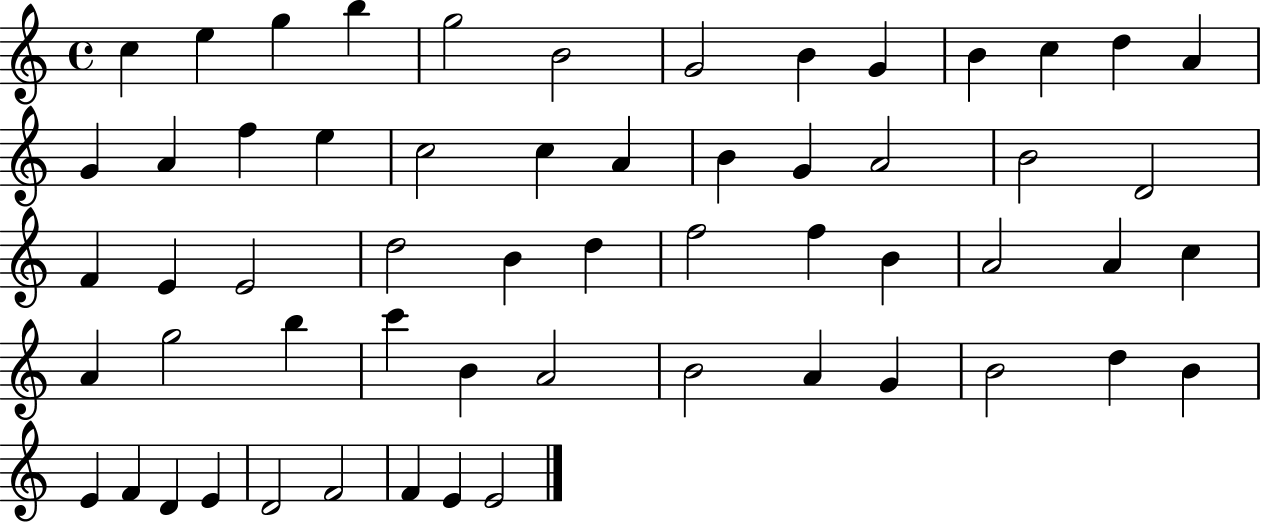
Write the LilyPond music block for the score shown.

{
  \clef treble
  \time 4/4
  \defaultTimeSignature
  \key c \major
  c''4 e''4 g''4 b''4 | g''2 b'2 | g'2 b'4 g'4 | b'4 c''4 d''4 a'4 | \break g'4 a'4 f''4 e''4 | c''2 c''4 a'4 | b'4 g'4 a'2 | b'2 d'2 | \break f'4 e'4 e'2 | d''2 b'4 d''4 | f''2 f''4 b'4 | a'2 a'4 c''4 | \break a'4 g''2 b''4 | c'''4 b'4 a'2 | b'2 a'4 g'4 | b'2 d''4 b'4 | \break e'4 f'4 d'4 e'4 | d'2 f'2 | f'4 e'4 e'2 | \bar "|."
}